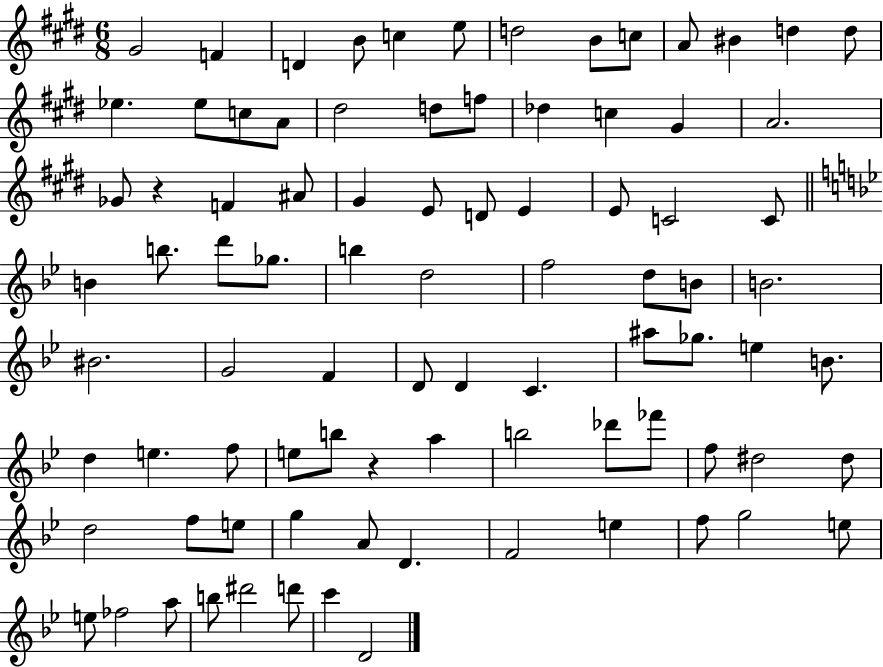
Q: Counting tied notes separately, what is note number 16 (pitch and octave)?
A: C5